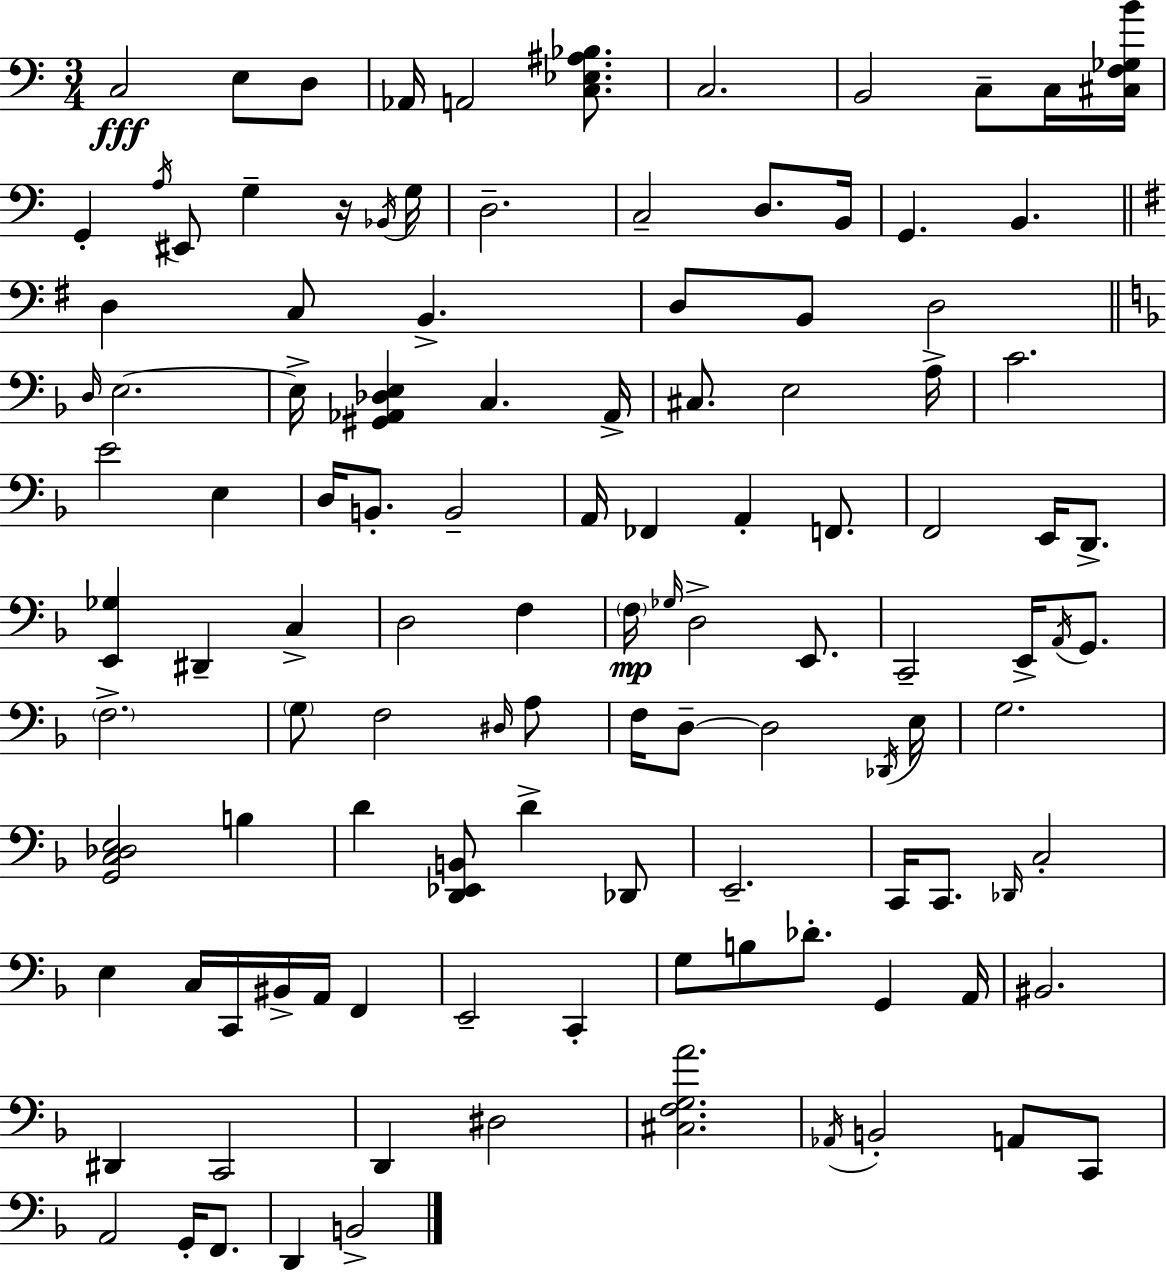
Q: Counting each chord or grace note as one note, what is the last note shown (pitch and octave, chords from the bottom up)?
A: B2